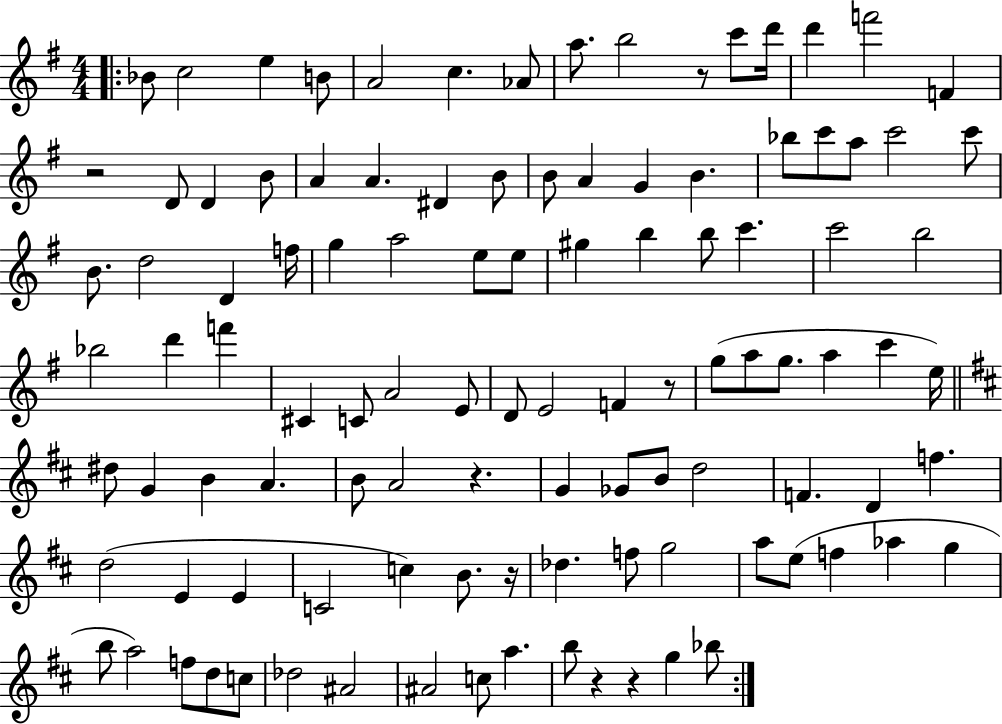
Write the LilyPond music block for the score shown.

{
  \clef treble
  \numericTimeSignature
  \time 4/4
  \key g \major
  \repeat volta 2 { \bar ".|:" bes'8 c''2 e''4 b'8 | a'2 c''4. aes'8 | a''8. b''2 r8 c'''8 d'''16 | d'''4 f'''2 f'4 | \break r2 d'8 d'4 b'8 | a'4 a'4. dis'4 b'8 | b'8 a'4 g'4 b'4. | bes''8 c'''8 a''8 c'''2 c'''8 | \break b'8. d''2 d'4 f''16 | g''4 a''2 e''8 e''8 | gis''4 b''4 b''8 c'''4. | c'''2 b''2 | \break bes''2 d'''4 f'''4 | cis'4 c'8 a'2 e'8 | d'8 e'2 f'4 r8 | g''8( a''8 g''8. a''4 c'''4 e''16) | \break \bar "||" \break \key d \major dis''8 g'4 b'4 a'4. | b'8 a'2 r4. | g'4 ges'8 b'8 d''2 | f'4. d'4 f''4. | \break d''2( e'4 e'4 | c'2 c''4) b'8. r16 | des''4. f''8 g''2 | a''8 e''8( f''4 aes''4 g''4 | \break b''8 a''2) f''8 d''8 c''8 | des''2 ais'2 | ais'2 c''8 a''4. | b''8 r4 r4 g''4 bes''8 | \break }
}